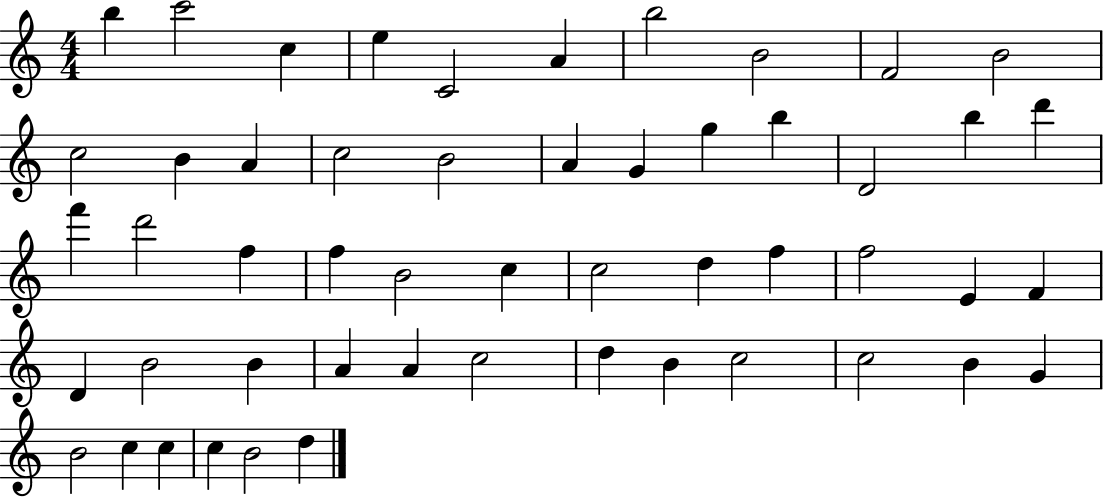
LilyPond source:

{
  \clef treble
  \numericTimeSignature
  \time 4/4
  \key c \major
  b''4 c'''2 c''4 | e''4 c'2 a'4 | b''2 b'2 | f'2 b'2 | \break c''2 b'4 a'4 | c''2 b'2 | a'4 g'4 g''4 b''4 | d'2 b''4 d'''4 | \break f'''4 d'''2 f''4 | f''4 b'2 c''4 | c''2 d''4 f''4 | f''2 e'4 f'4 | \break d'4 b'2 b'4 | a'4 a'4 c''2 | d''4 b'4 c''2 | c''2 b'4 g'4 | \break b'2 c''4 c''4 | c''4 b'2 d''4 | \bar "|."
}